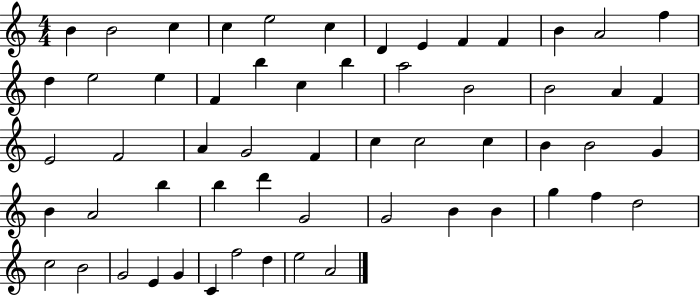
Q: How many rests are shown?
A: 0